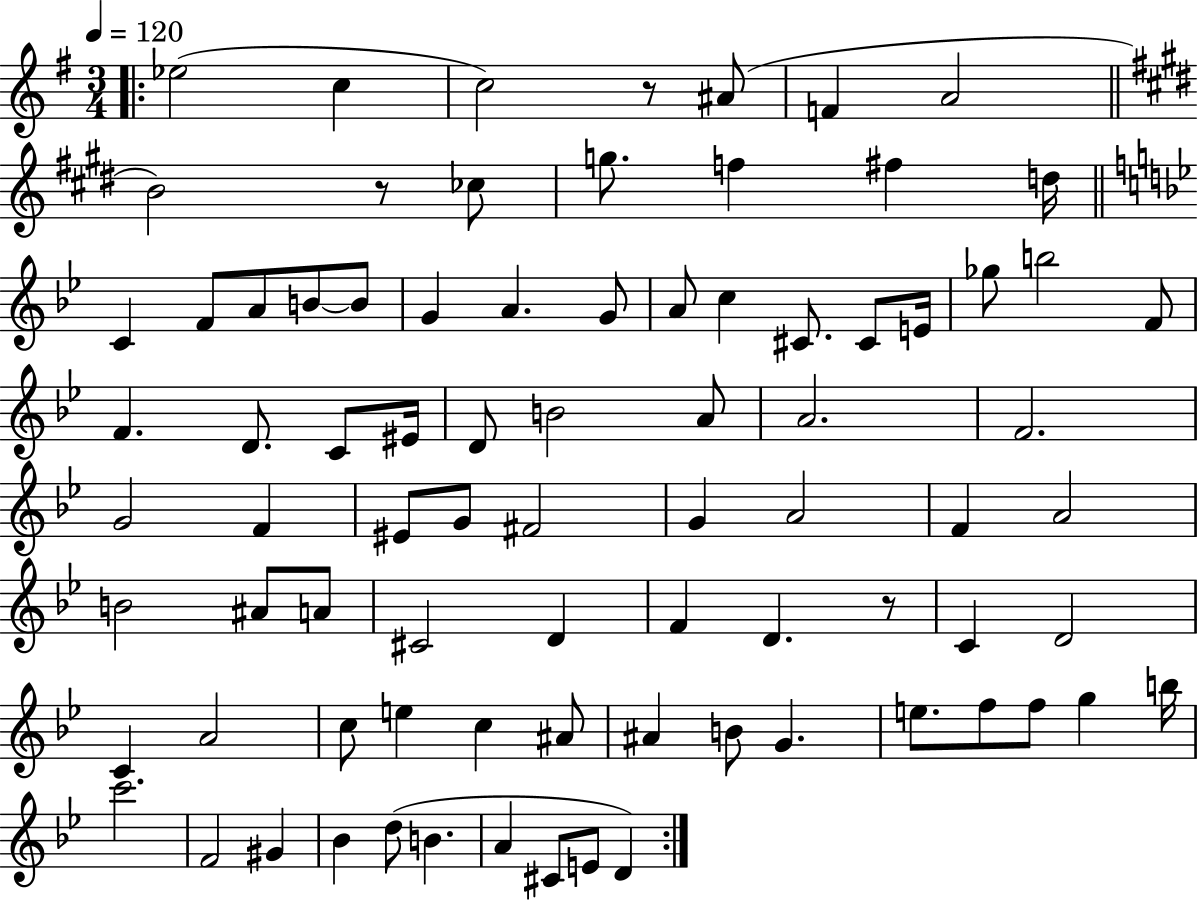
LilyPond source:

{
  \clef treble
  \numericTimeSignature
  \time 3/4
  \key g \major
  \tempo 4 = 120
  \repeat volta 2 { \bar ".|:" ees''2( c''4 | c''2) r8 ais'8( | f'4 a'2 | \bar "||" \break \key e \major b'2) r8 ces''8 | g''8. f''4 fis''4 d''16 | \bar "||" \break \key g \minor c'4 f'8 a'8 b'8~ b'8 | g'4 a'4. g'8 | a'8 c''4 cis'8. cis'8 e'16 | ges''8 b''2 f'8 | \break f'4. d'8. c'8 eis'16 | d'8 b'2 a'8 | a'2. | f'2. | \break g'2 f'4 | eis'8 g'8 fis'2 | g'4 a'2 | f'4 a'2 | \break b'2 ais'8 a'8 | cis'2 d'4 | f'4 d'4. r8 | c'4 d'2 | \break c'4 a'2 | c''8 e''4 c''4 ais'8 | ais'4 b'8 g'4. | e''8. f''8 f''8 g''4 b''16 | \break c'''2. | f'2 gis'4 | bes'4 d''8( b'4. | a'4 cis'8 e'8 d'4) | \break }
}